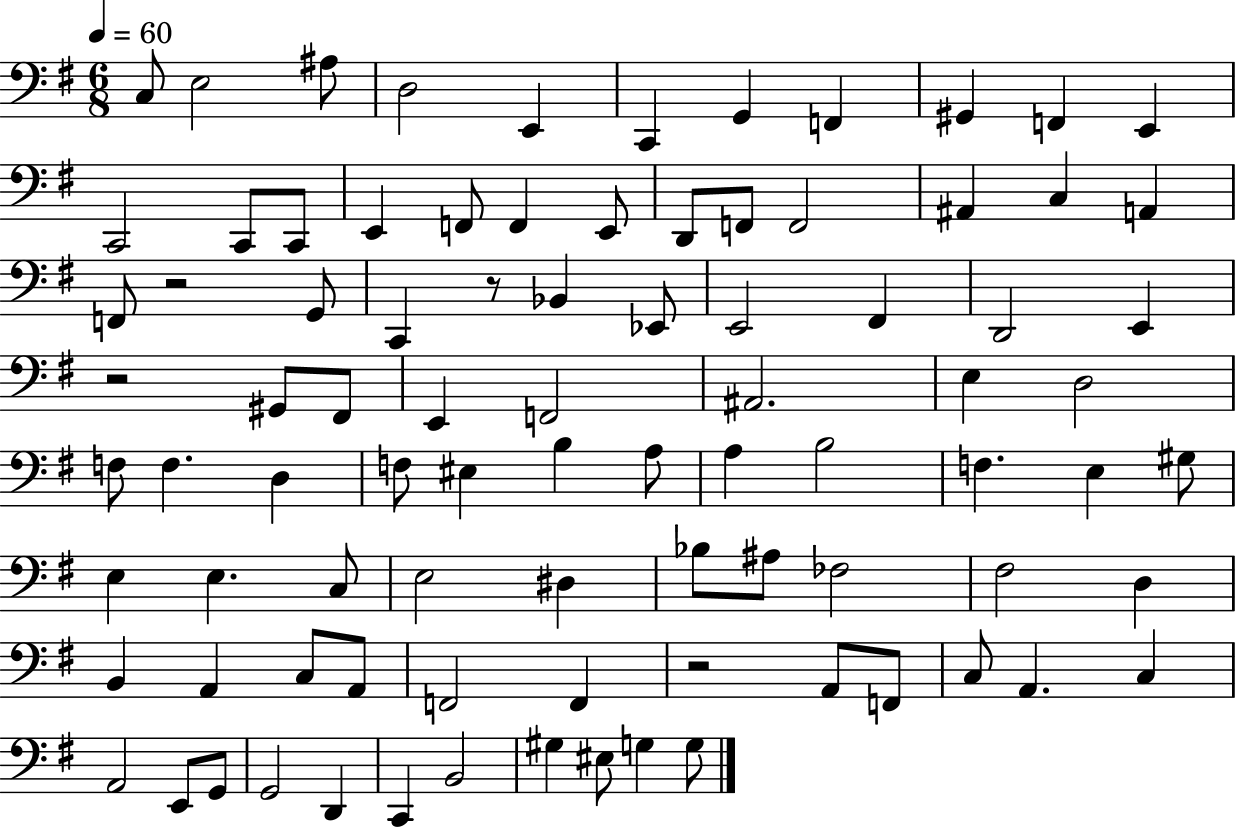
C3/e E3/h A#3/e D3/h E2/q C2/q G2/q F2/q G#2/q F2/q E2/q C2/h C2/e C2/e E2/q F2/e F2/q E2/e D2/e F2/e F2/h A#2/q C3/q A2/q F2/e R/h G2/e C2/q R/e Bb2/q Eb2/e E2/h F#2/q D2/h E2/q R/h G#2/e F#2/e E2/q F2/h A#2/h. E3/q D3/h F3/e F3/q. D3/q F3/e E#3/q B3/q A3/e A3/q B3/h F3/q. E3/q G#3/e E3/q E3/q. C3/e E3/h D#3/q Bb3/e A#3/e Fb3/h F#3/h D3/q B2/q A2/q C3/e A2/e F2/h F2/q R/h A2/e F2/e C3/e A2/q. C3/q A2/h E2/e G2/e G2/h D2/q C2/q B2/h G#3/q E#3/e G3/q G3/e